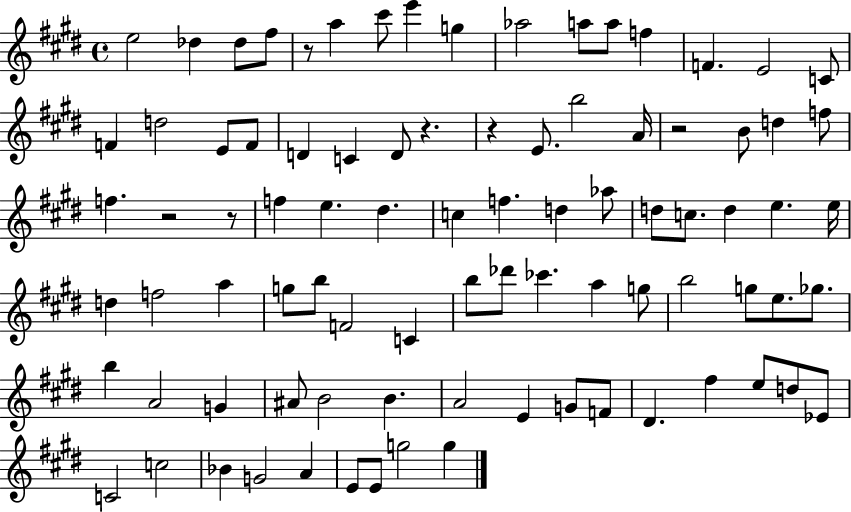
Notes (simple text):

E5/h Db5/q Db5/e F#5/e R/e A5/q C#6/e E6/q G5/q Ab5/h A5/e A5/e F5/q F4/q. E4/h C4/e F4/q D5/h E4/e F4/e D4/q C4/q D4/e R/q. R/q E4/e. B5/h A4/s R/h B4/e D5/q F5/e F5/q. R/h R/e F5/q E5/q. D#5/q. C5/q F5/q. D5/q Ab5/e D5/e C5/e. D5/q E5/q. E5/s D5/q F5/h A5/q G5/e B5/e F4/h C4/q B5/e Db6/e Cb6/q. A5/q G5/e B5/h G5/e E5/e. Gb5/e. B5/q A4/h G4/q A#4/e B4/h B4/q. A4/h E4/q G4/e F4/e D#4/q. F#5/q E5/e D5/e Eb4/e C4/h C5/h Bb4/q G4/h A4/q E4/e E4/e G5/h G5/q